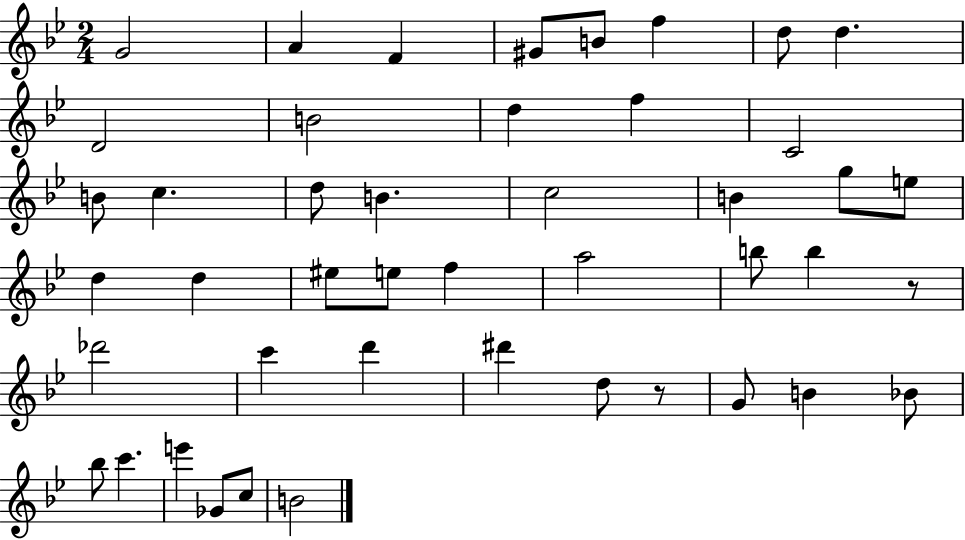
G4/h A4/q F4/q G#4/e B4/e F5/q D5/e D5/q. D4/h B4/h D5/q F5/q C4/h B4/e C5/q. D5/e B4/q. C5/h B4/q G5/e E5/e D5/q D5/q E#5/e E5/e F5/q A5/h B5/e B5/q R/e Db6/h C6/q D6/q D#6/q D5/e R/e G4/e B4/q Bb4/e Bb5/e C6/q. E6/q Gb4/e C5/e B4/h